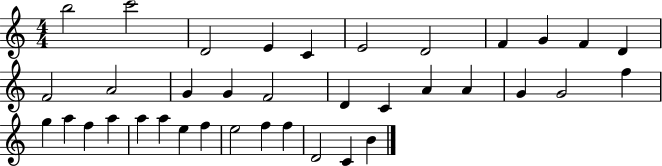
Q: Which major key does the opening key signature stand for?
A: C major